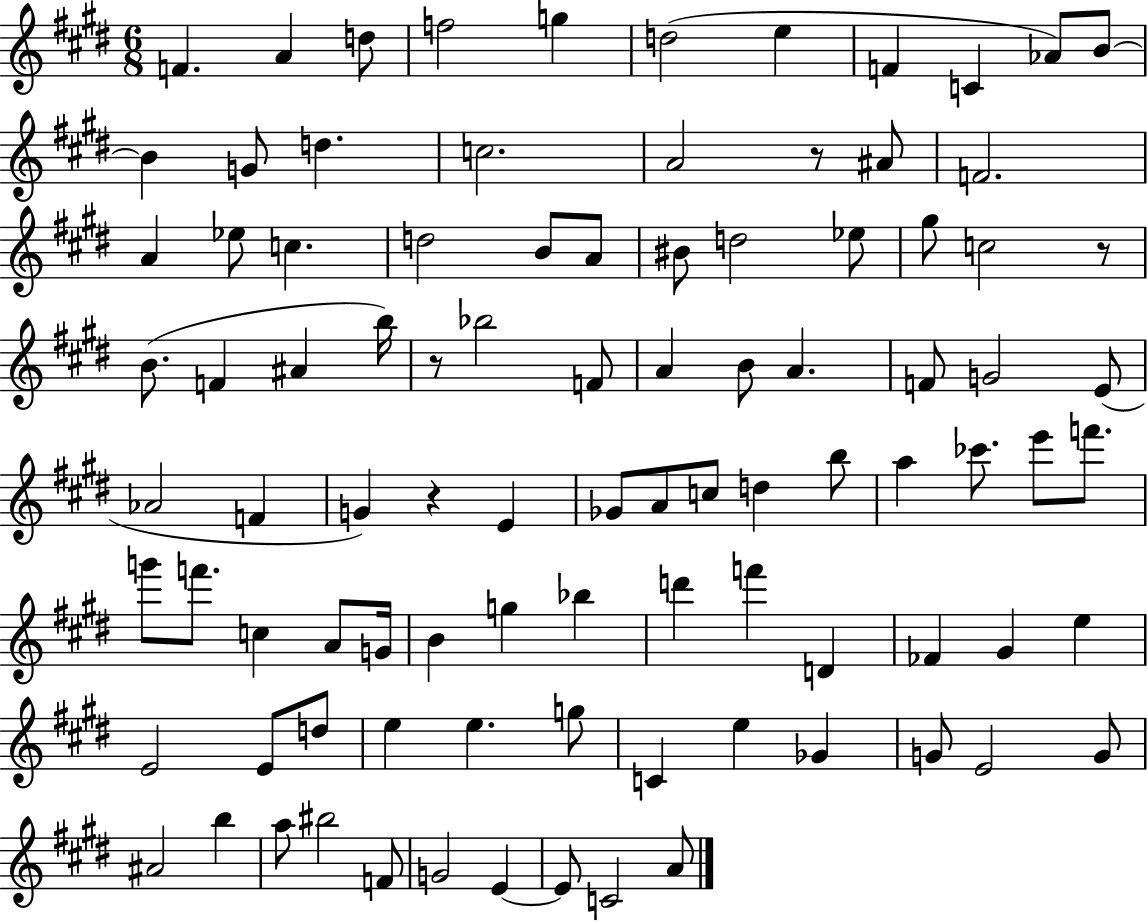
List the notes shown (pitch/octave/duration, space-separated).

F4/q. A4/q D5/e F5/h G5/q D5/h E5/q F4/q C4/q Ab4/e B4/e B4/q G4/e D5/q. C5/h. A4/h R/e A#4/e F4/h. A4/q Eb5/e C5/q. D5/h B4/e A4/e B#4/e D5/h Eb5/e G#5/e C5/h R/e B4/e. F4/q A#4/q B5/s R/e Bb5/h F4/e A4/q B4/e A4/q. F4/e G4/h E4/e Ab4/h F4/q G4/q R/q E4/q Gb4/e A4/e C5/e D5/q B5/e A5/q Cb6/e. E6/e F6/e. G6/e F6/e. C5/q A4/e G4/s B4/q G5/q Bb5/q D6/q F6/q D4/q Fb4/q G#4/q E5/q E4/h E4/e D5/e E5/q E5/q. G5/e C4/q E5/q Gb4/q G4/e E4/h G4/e A#4/h B5/q A5/e B#5/h F4/e G4/h E4/q E4/e C4/h A4/e